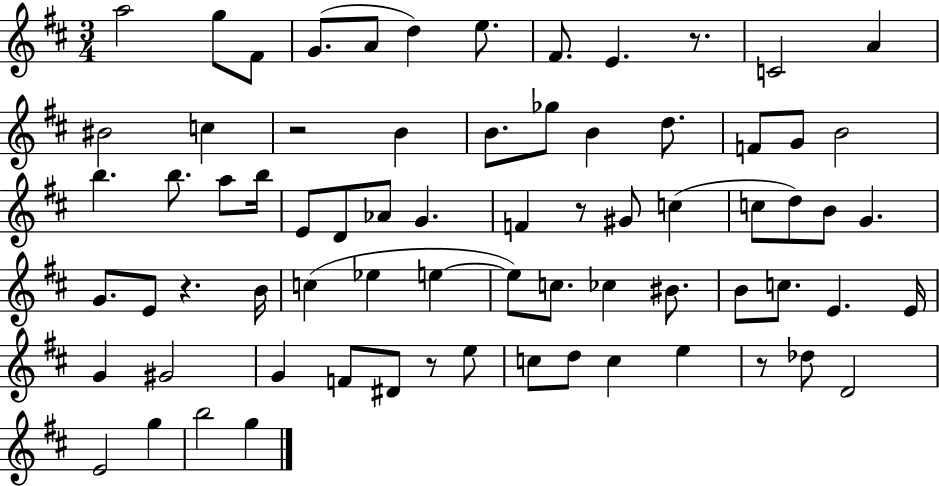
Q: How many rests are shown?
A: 6